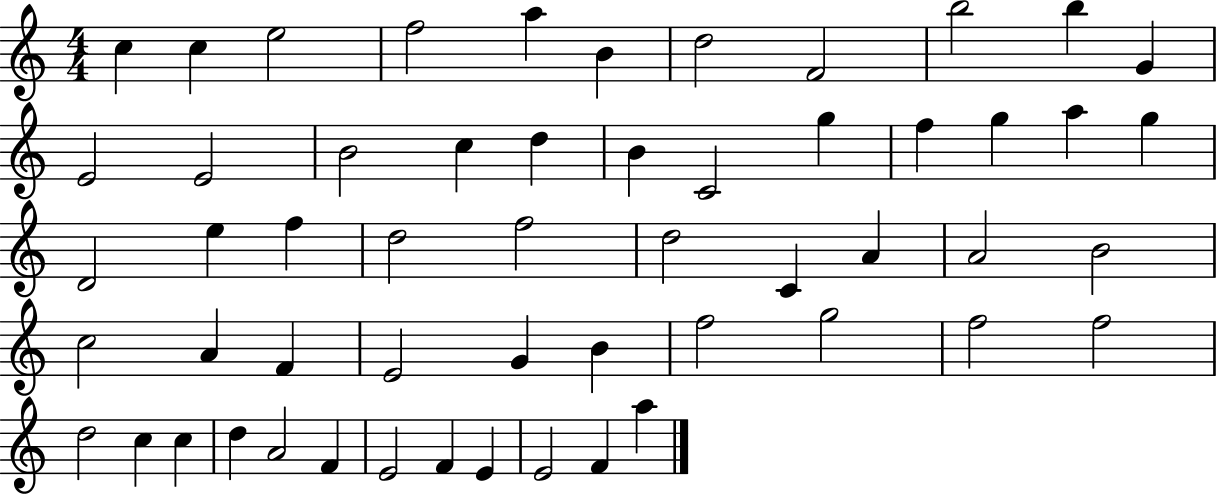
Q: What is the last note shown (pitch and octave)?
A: A5